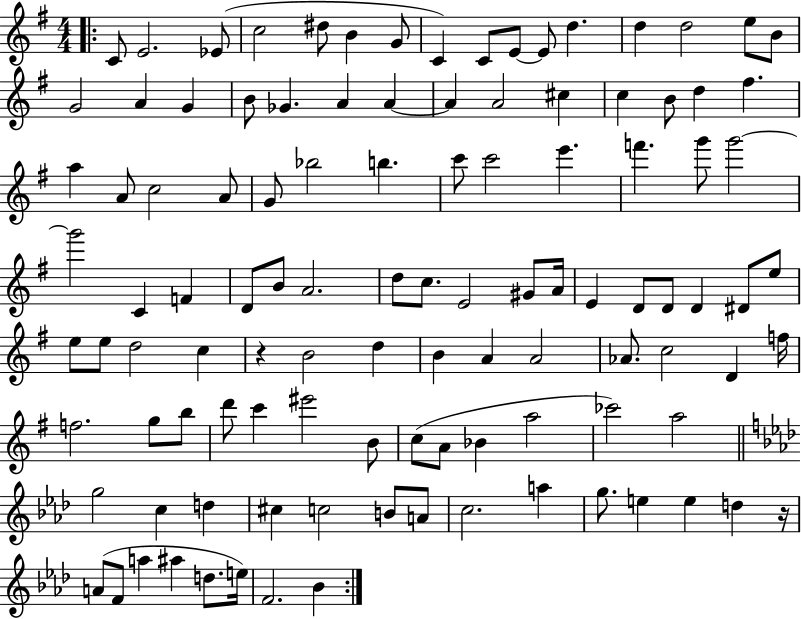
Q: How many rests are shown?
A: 2